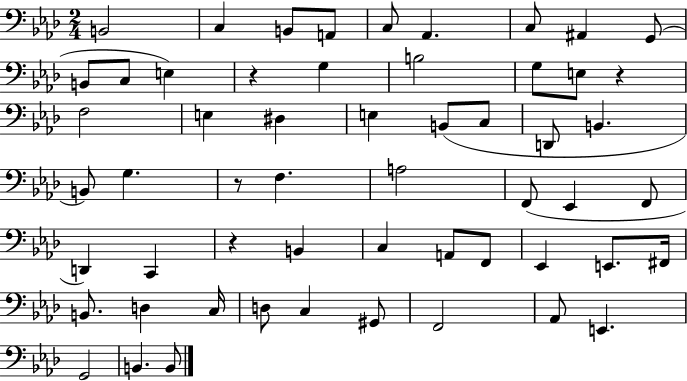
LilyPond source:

{
  \clef bass
  \numericTimeSignature
  \time 2/4
  \key aes \major
  b,2 | c4 b,8 a,8 | c8 aes,4. | c8 ais,4 g,8( | \break b,8 c8 e4) | r4 g4 | b2 | g8 e8 r4 | \break f2 | e4 dis4 | e4 b,8( c8 | d,8 b,4. | \break b,8) g4. | r8 f4. | a2 | f,8( ees,4 f,8 | \break d,4) c,4 | r4 b,4 | c4 a,8 f,8 | ees,4 e,8. fis,16 | \break b,8. d4 c16 | d8 c4 gis,8 | f,2 | aes,8 e,4. | \break g,2 | b,4. b,8 | \bar "|."
}